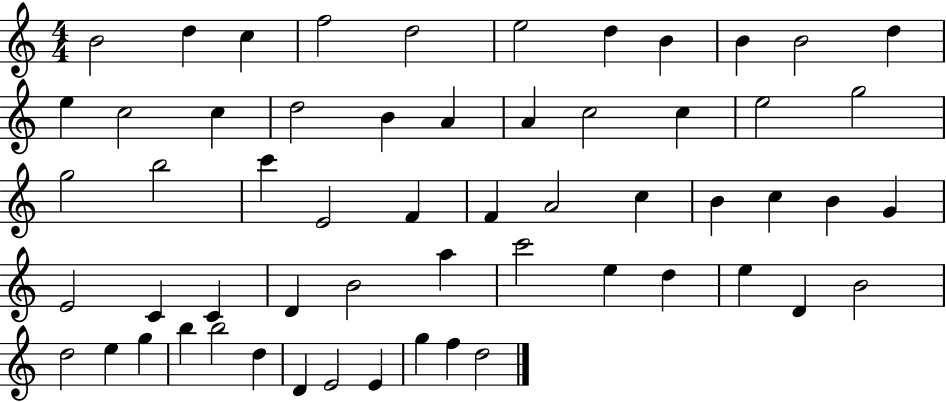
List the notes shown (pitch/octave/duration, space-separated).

B4/h D5/q C5/q F5/h D5/h E5/h D5/q B4/q B4/q B4/h D5/q E5/q C5/h C5/q D5/h B4/q A4/q A4/q C5/h C5/q E5/h G5/h G5/h B5/h C6/q E4/h F4/q F4/q A4/h C5/q B4/q C5/q B4/q G4/q E4/h C4/q C4/q D4/q B4/h A5/q C6/h E5/q D5/q E5/q D4/q B4/h D5/h E5/q G5/q B5/q B5/h D5/q D4/q E4/h E4/q G5/q F5/q D5/h